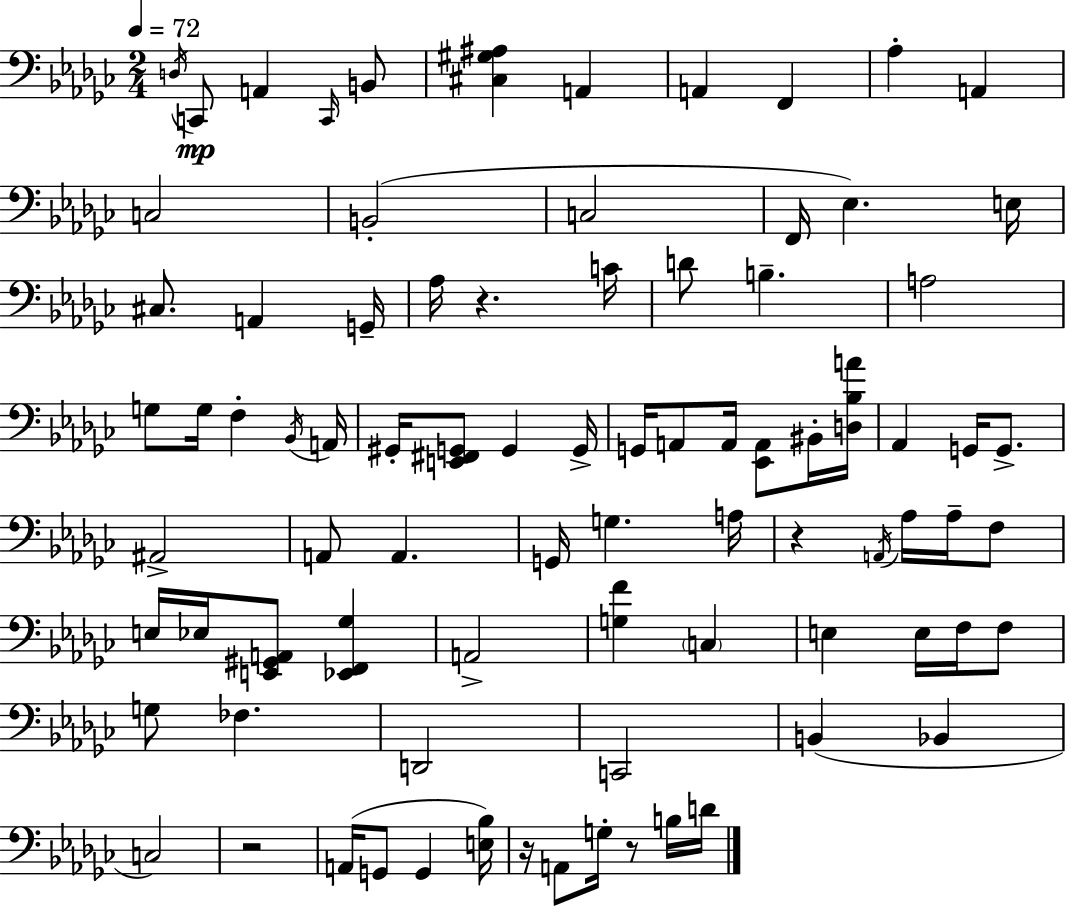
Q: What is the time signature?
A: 2/4